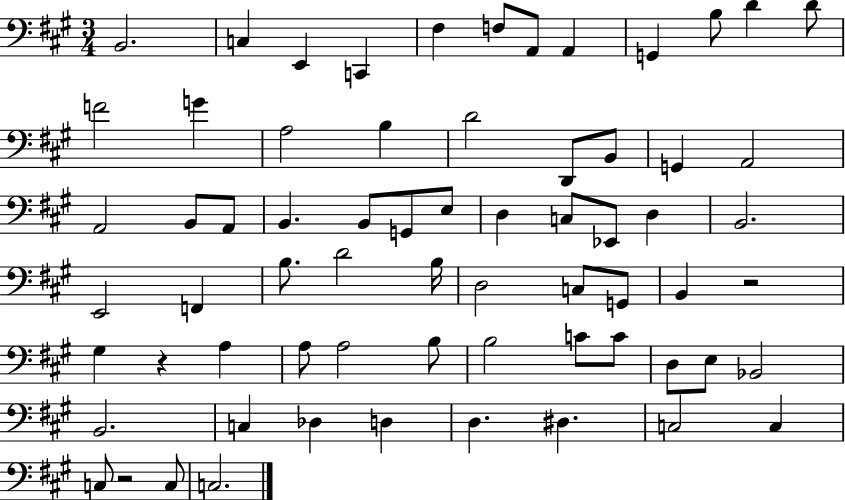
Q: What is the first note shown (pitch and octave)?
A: B2